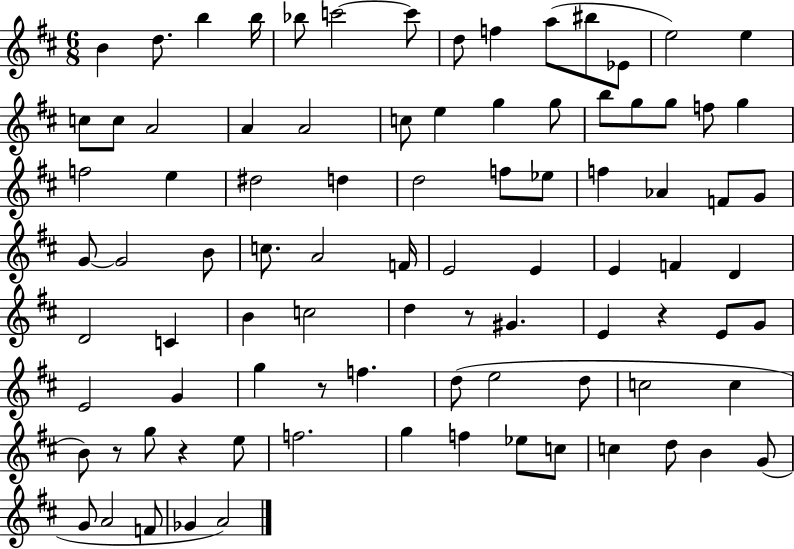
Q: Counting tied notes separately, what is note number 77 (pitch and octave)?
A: C5